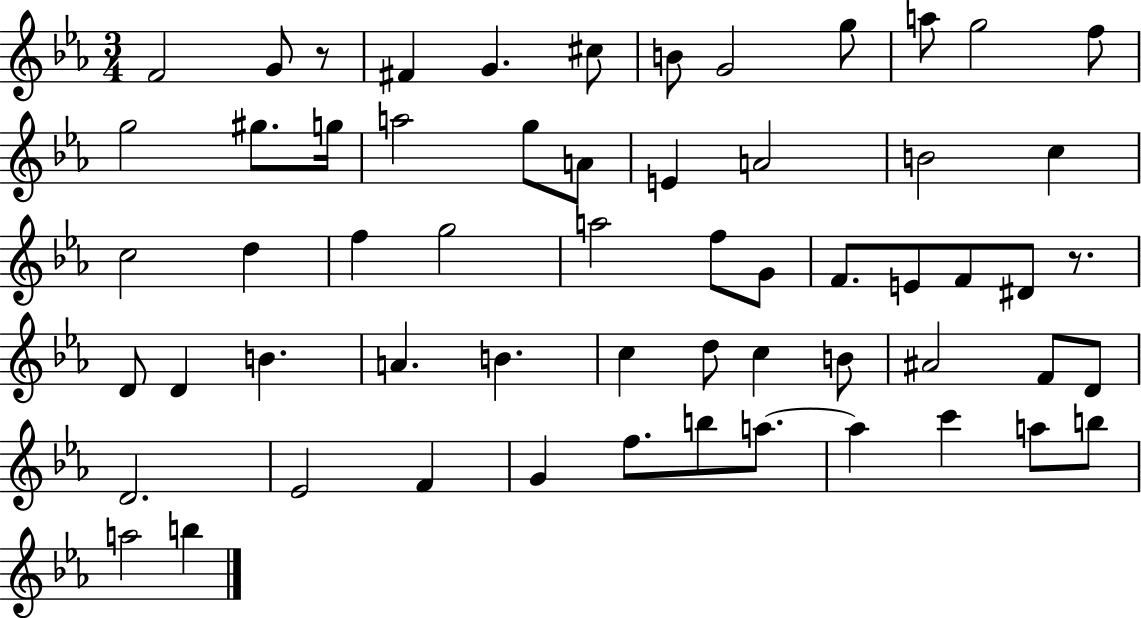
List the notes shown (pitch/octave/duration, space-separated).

F4/h G4/e R/e F#4/q G4/q. C#5/e B4/e G4/h G5/e A5/e G5/h F5/e G5/h G#5/e. G5/s A5/h G5/e A4/e E4/q A4/h B4/h C5/q C5/h D5/q F5/q G5/h A5/h F5/e G4/e F4/e. E4/e F4/e D#4/e R/e. D4/e D4/q B4/q. A4/q. B4/q. C5/q D5/e C5/q B4/e A#4/h F4/e D4/e D4/h. Eb4/h F4/q G4/q F5/e. B5/e A5/e. A5/q C6/q A5/e B5/e A5/h B5/q